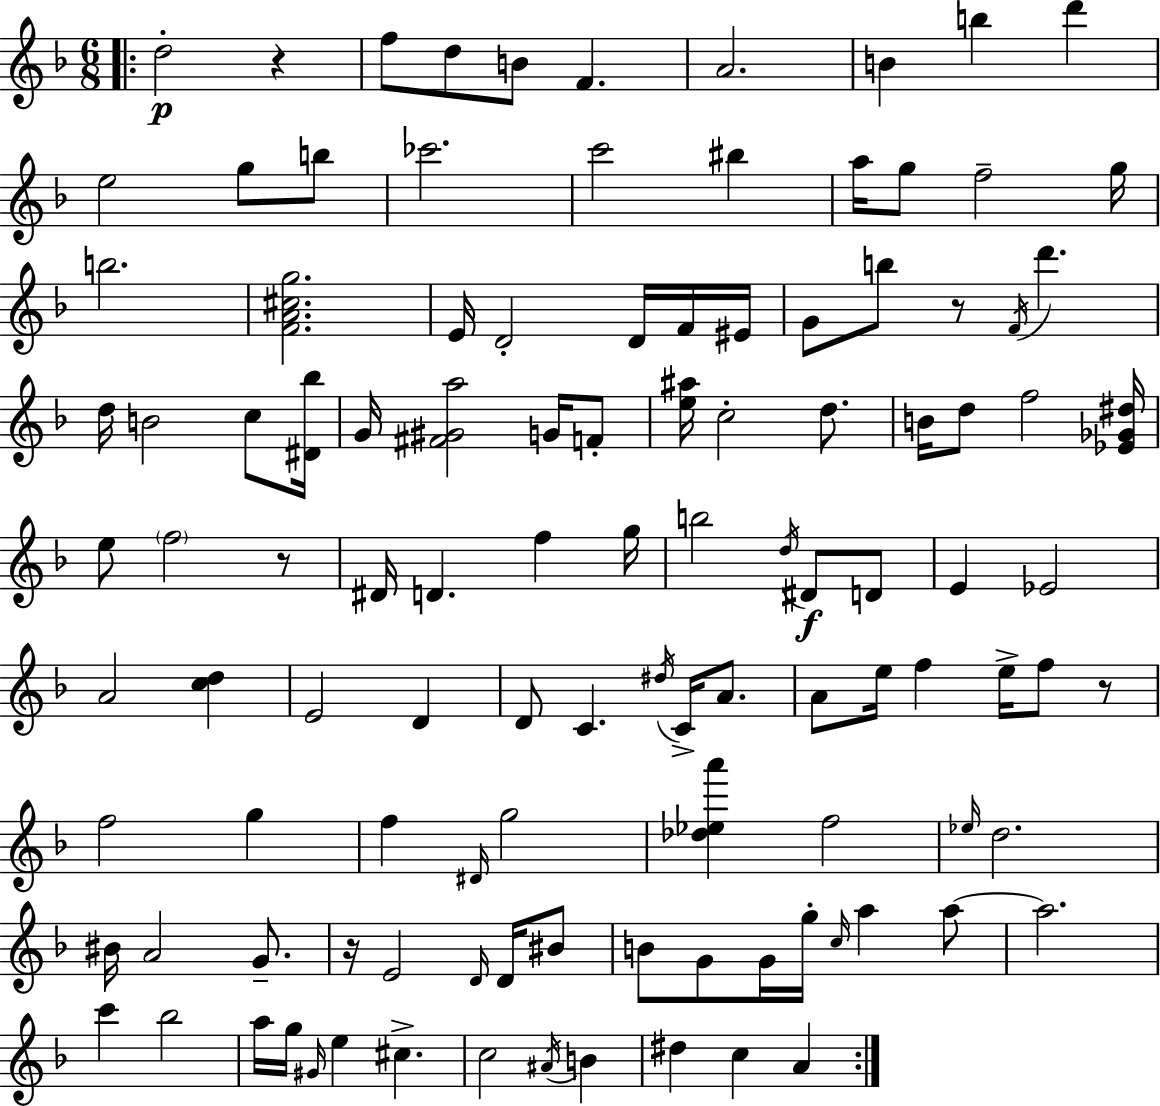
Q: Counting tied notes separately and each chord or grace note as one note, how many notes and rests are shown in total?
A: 113